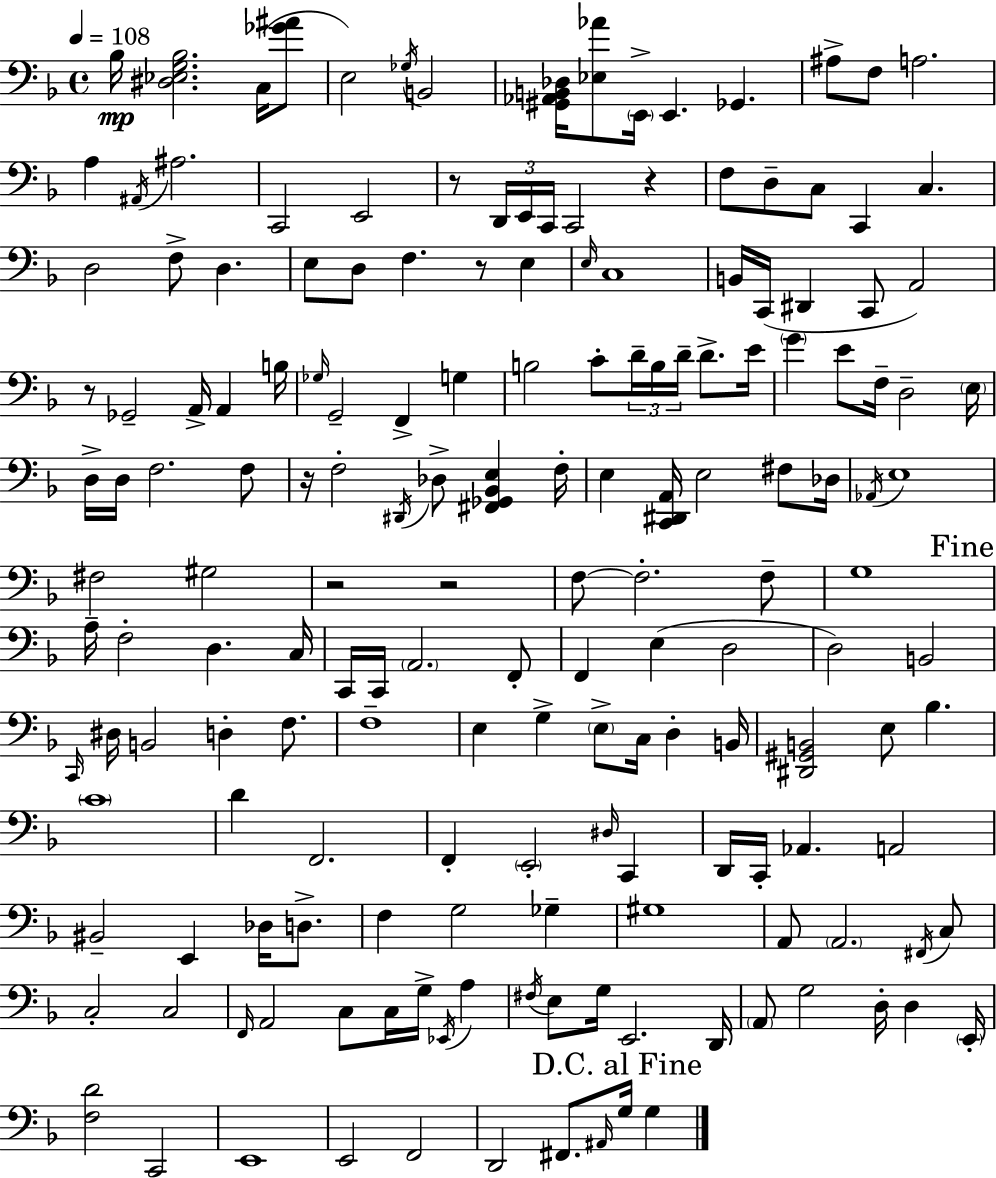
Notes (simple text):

Bb3/s [D#3,Eb3,G3,Bb3]/h. C3/s [Gb4,A#4]/e E3/h {Gb3/s} B2/h [G#2,Ab2,B2,Db3]/s [Eb3,Ab4]/e E2/s E2/q. Gb2/q. A#3/e F3/e A3/h. A3/q {A#2/s} A#3/h. C2/h E2/h R/e 3(D2/s E2/s C2/s) C2/h R/q F3/e D3/e C3/e C2/q C3/q. D3/h F3/e D3/q. E3/e D3/e F3/q. R/e E3/q {E3/s} C3/w B2/s C2/s D#2/q C2/e A2/h R/e Gb2/h A2/s A2/q B3/s {Gb3/s} G2/h F2/q G3/q B3/h C4/e 3(D4/s B3/s D4/s) D4/e. E4/s G4/q E4/e F3/s D3/h E3/s D3/s D3/s F3/h. F3/e R/s F3/h {D#2/s} Db3/e [F#2,Gb2,Bb2,E3]/q F3/s E3/q [C2,D#2,A2]/s E3/h F#3/e Db3/s {Ab2/s} E3/w F#3/h G#3/h R/h R/h F3/e F3/h. F3/e G3/w A3/s F3/h D3/q. C3/s C2/s C2/s A2/h. F2/e F2/q E3/q D3/h D3/h B2/h {C2/s} D#3/s B2/h D3/q F3/e. F3/w E3/q G3/q E3/e C3/s D3/q B2/s [D#2,G#2,B2]/h E3/e Bb3/q. C4/w D4/q F2/h. F2/q E2/h {D#3/s} C2/q D2/s C2/s Ab2/q. A2/h B#2/h E2/q Db3/s D3/e. F3/q G3/h Gb3/q G#3/w A2/e A2/h. {F#2/s} C3/e C3/h C3/h {F2/s} A2/h C3/e C3/s G3/s {Eb2/s} A3/q {F#3/s} E3/e G3/s E2/h. D2/s A2/e G3/h D3/s D3/q E2/s [F3,D4]/h C2/h E2/w E2/h F2/h D2/h F#2/e. {A#2/s} G3/s G3/q